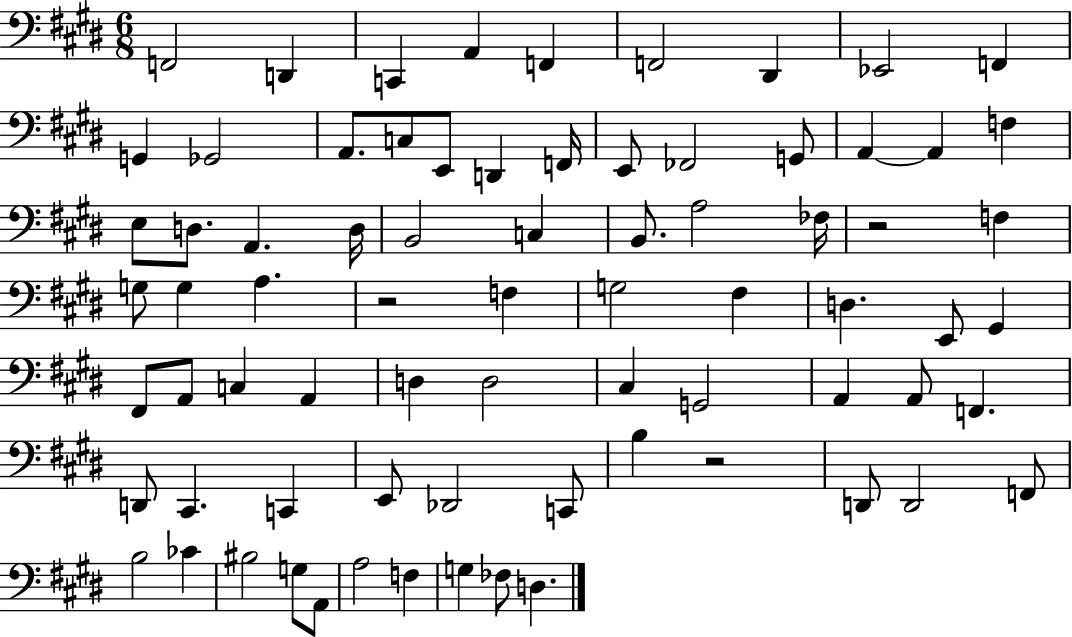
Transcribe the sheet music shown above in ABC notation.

X:1
T:
M:6/8
L:1/8
K:E clef=bass
=F,,4 =D,,2 | =C,,2 A,,2 =F,,2 | =F,,4 D,,2 | _E,,4 =F,,2 |
=G,,2 _G,,4 | A,,3/2 =C, E,, =D,,2 =F,,/2 | E,, _F,,4 =G,, | A,,2- A,,2 =F,2 |
E, =D,3/2 A,,3 =D,/2 | B,,4 =C,2 | B,,3/2 A,4 _F,/2 | z4 =F,2 |
=G, =G,2 A,3 | z4 =F,2 | =G,4 F,2 | =D,3 E,, G,,2 |
F,, A,, =C,2 A,,2 | =D,2 =D,4 | C,2 =G,,4 | A,,2 A,, =F,,3 |
=D,, C,,3 =C,,2 | E,, _D,,4 =C,, | B,2 z4 | =D,, =D,,4 =F,, |
B,4 _C2 | ^B,4 =G, A,, | A,4 =F,2 | =G,2 _F, =D,3 |]